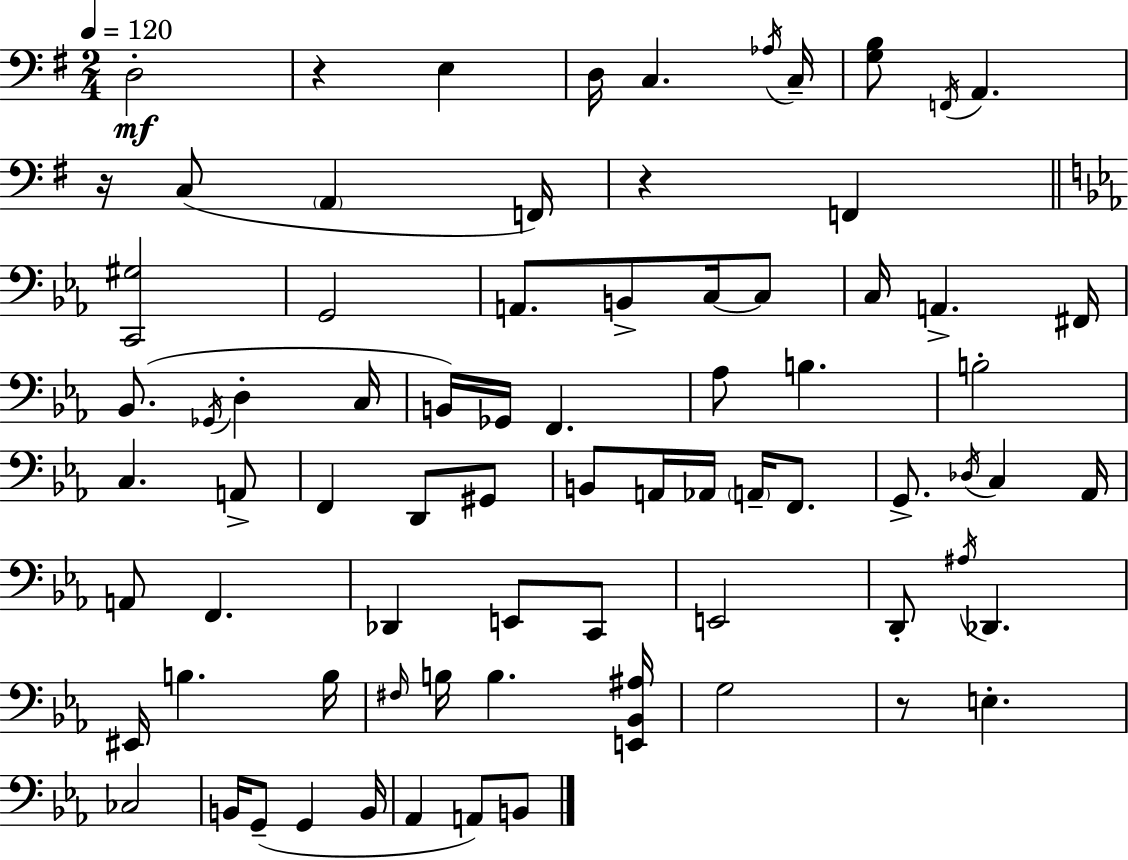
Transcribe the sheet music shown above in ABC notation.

X:1
T:
M:2/4
L:1/8
Q:1/4=120
K:Em clef=bass
!mf!.D,4 | z2 E,2 | D,/2 C,3 {/_A,/2} !tenuto!C,/2 | [G,B,] {/=F,,/2} A,,3 |
z/2 (C, A,,2 =F,,/2) | z2 =F,,2 ||
K:Eb clef=bass
[C,,^G,]4 | G,,4 | =A,,3/2 !accent!=B,, C,/2- C, | C,/2 !accent!=A,,3 ^F,,/2 |
(B,,3/2 {/_G,,/2} .D,2 C,/2 | =B,,/2) _G,,/2 F,,3 | A, =B,3 | .=B,4 |
C,3 !accent!=A,, | F,,2 D,, ^G,, | =B,, =A,,/2 _A,,/2 !tenuto!=A,,/2 F,,3/2 | !accent!G,,3/2 {/_D,/2} C,2 A,,/2 |
=A,, F,,3 | _D,,2 =E,, C,, | =E,,4 | .D,, {/^A,/2} _D,,3 |
^E,,/2 =B,3 =B,/2 | {^F,/2} =B,/2 =B,3 [=E,,_B,,^A,]/2 | G,4 | z .=E,3 |
_C,4 | =B,,/2 (!tenuto!G,, G,,2 =B,,/2 | A,,2 =A,,) =B,, |]